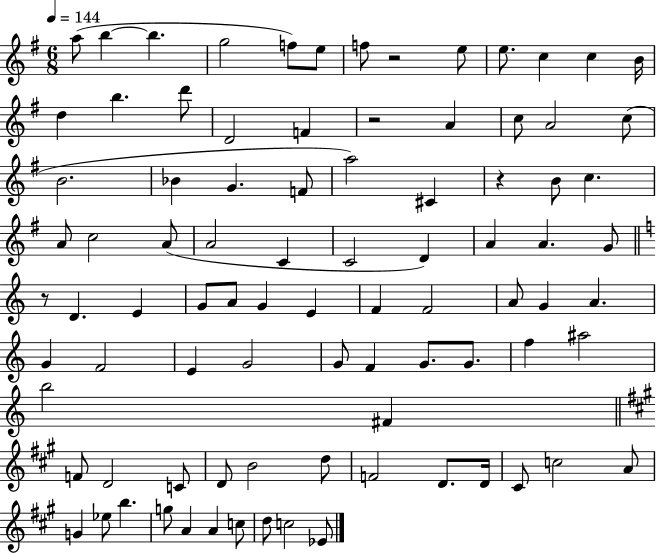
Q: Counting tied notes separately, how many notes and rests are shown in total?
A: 88